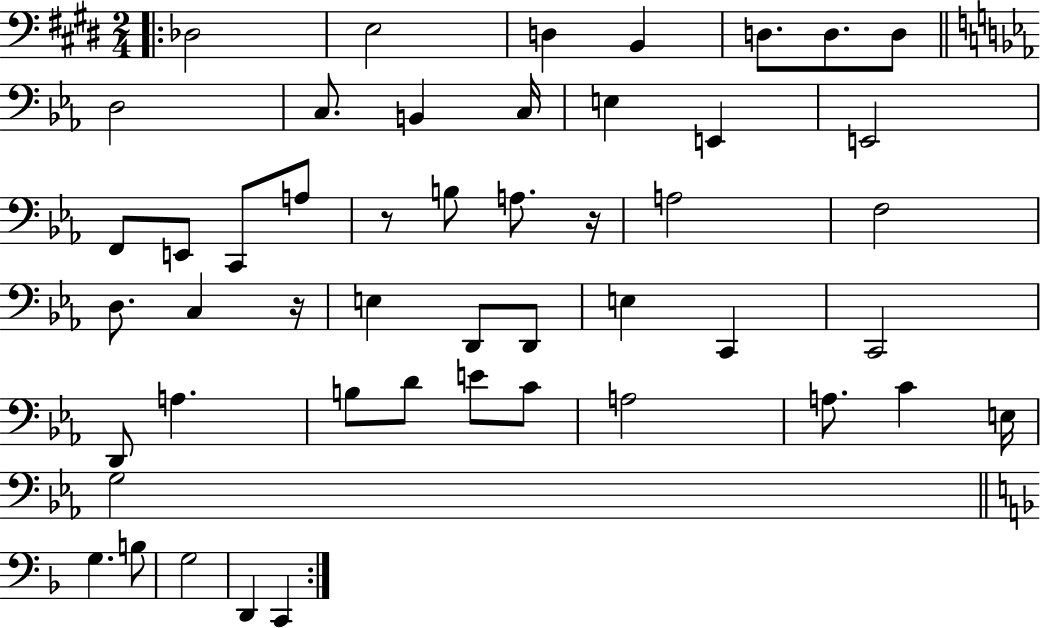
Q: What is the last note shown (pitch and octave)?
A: C2